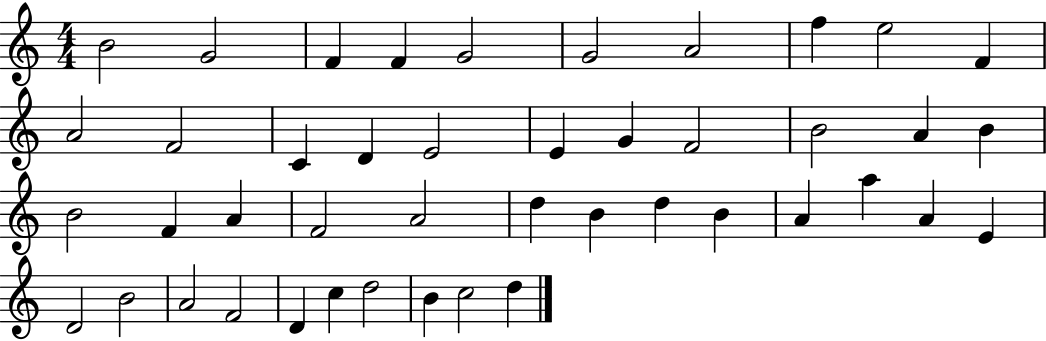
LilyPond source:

{
  \clef treble
  \numericTimeSignature
  \time 4/4
  \key c \major
  b'2 g'2 | f'4 f'4 g'2 | g'2 a'2 | f''4 e''2 f'4 | \break a'2 f'2 | c'4 d'4 e'2 | e'4 g'4 f'2 | b'2 a'4 b'4 | \break b'2 f'4 a'4 | f'2 a'2 | d''4 b'4 d''4 b'4 | a'4 a''4 a'4 e'4 | \break d'2 b'2 | a'2 f'2 | d'4 c''4 d''2 | b'4 c''2 d''4 | \break \bar "|."
}